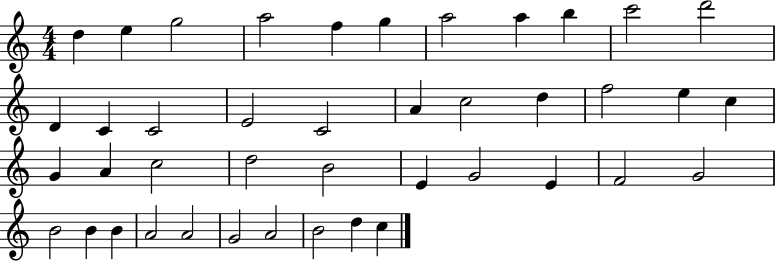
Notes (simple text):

D5/q E5/q G5/h A5/h F5/q G5/q A5/h A5/q B5/q C6/h D6/h D4/q C4/q C4/h E4/h C4/h A4/q C5/h D5/q F5/h E5/q C5/q G4/q A4/q C5/h D5/h B4/h E4/q G4/h E4/q F4/h G4/h B4/h B4/q B4/q A4/h A4/h G4/h A4/h B4/h D5/q C5/q